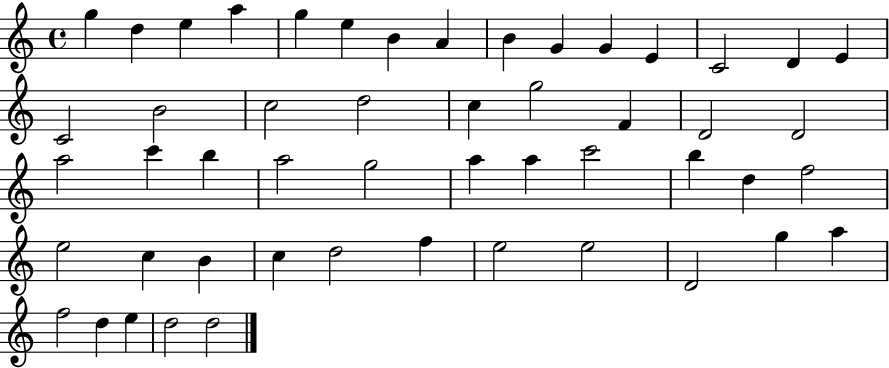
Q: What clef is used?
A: treble